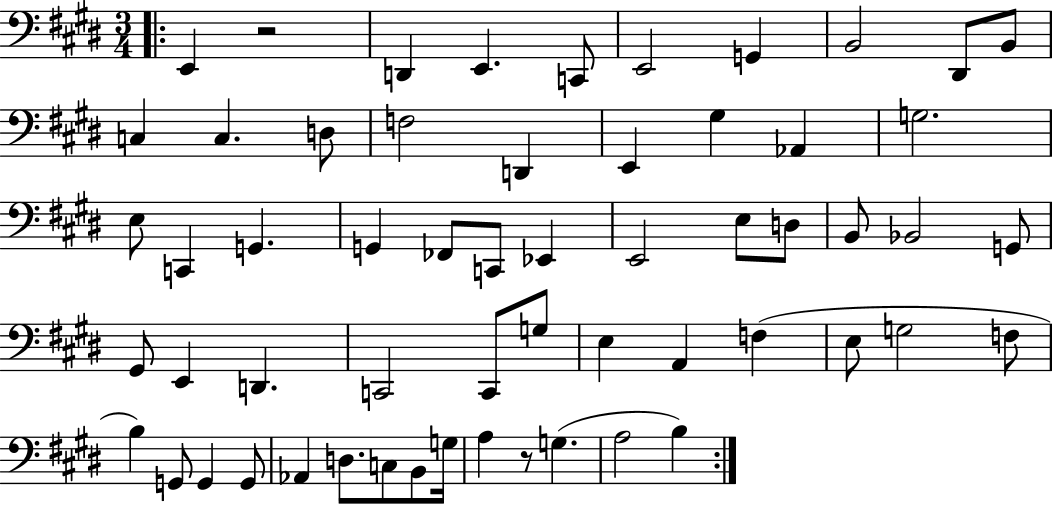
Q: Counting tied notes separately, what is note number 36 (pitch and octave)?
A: C2